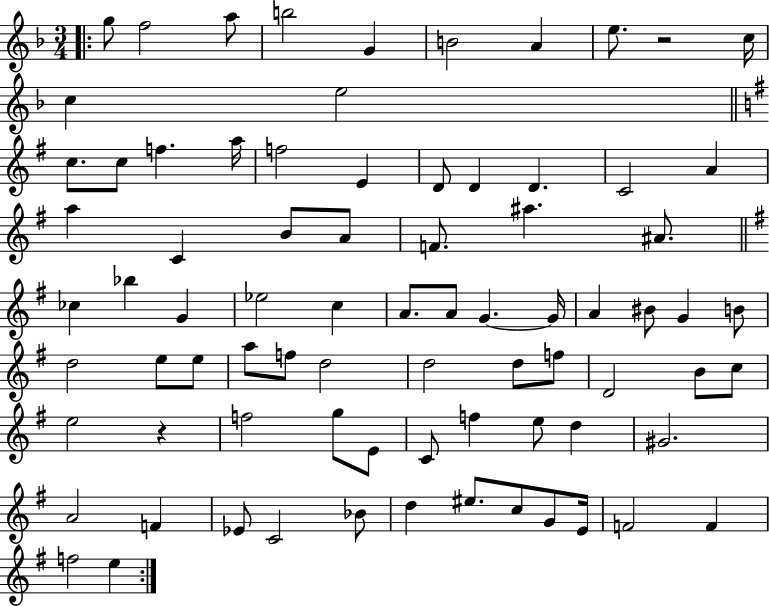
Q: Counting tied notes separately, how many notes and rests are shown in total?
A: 79